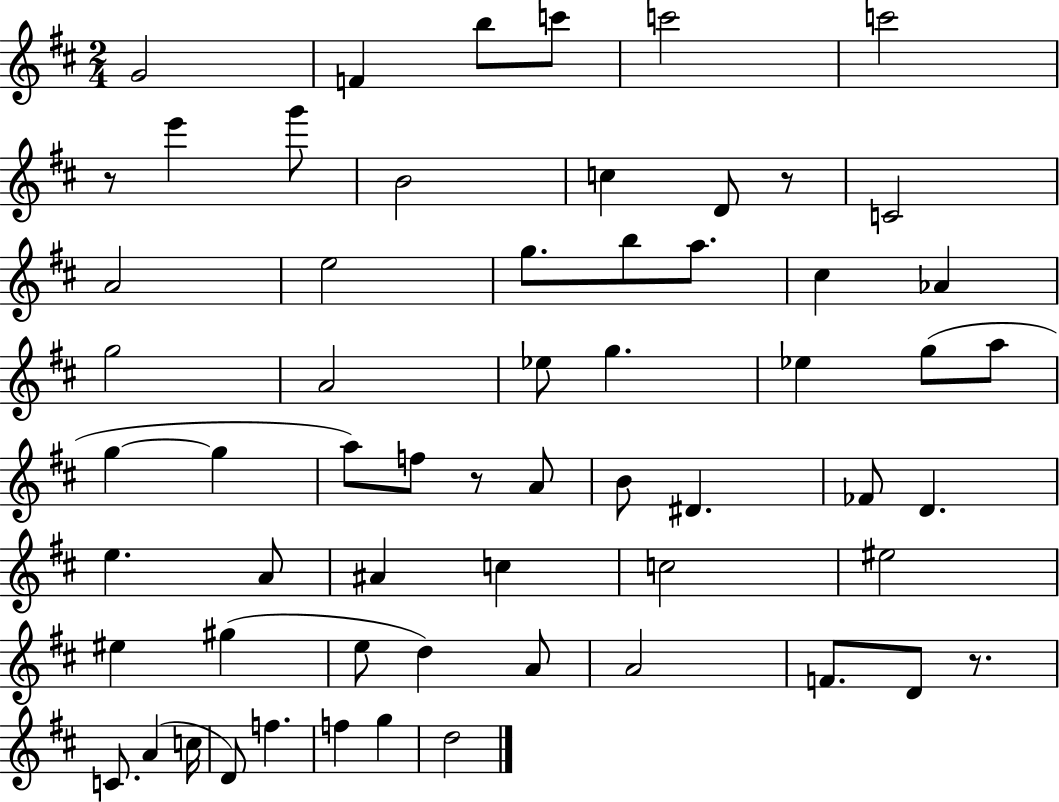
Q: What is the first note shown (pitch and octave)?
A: G4